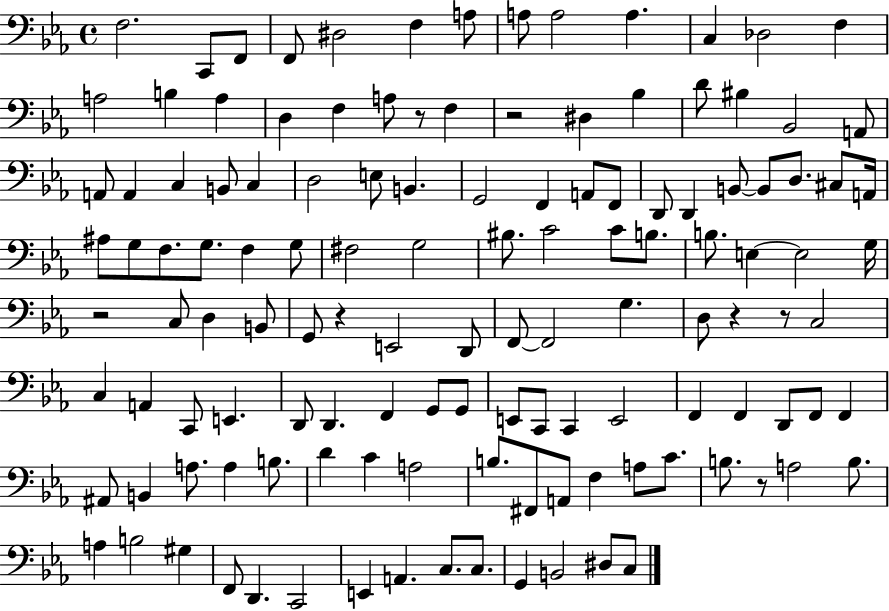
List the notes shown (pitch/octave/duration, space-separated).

F3/h. C2/e F2/e F2/e D#3/h F3/q A3/e A3/e A3/h A3/q. C3/q Db3/h F3/q A3/h B3/q A3/q D3/q F3/q A3/e R/e F3/q R/h D#3/q Bb3/q D4/e B#3/q Bb2/h A2/e A2/e A2/q C3/q B2/e C3/q D3/h E3/e B2/q. G2/h F2/q A2/e F2/e D2/e D2/q B2/e B2/e D3/e. C#3/e A2/s A#3/e G3/e F3/e. G3/e. F3/q G3/e F#3/h G3/h B#3/e. C4/h C4/e B3/e. B3/e. E3/q E3/h G3/s R/h C3/e D3/q B2/e G2/e R/q E2/h D2/e F2/e F2/h G3/q. D3/e R/q R/e C3/h C3/q A2/q C2/e E2/q. D2/e D2/q. F2/q G2/e G2/e E2/e C2/e C2/q E2/h F2/q F2/q D2/e F2/e F2/q A#2/e B2/q A3/e. A3/q B3/e. D4/q C4/q A3/h B3/e. F#2/e A2/e F3/q A3/e C4/e. B3/e. R/e A3/h B3/e. A3/q B3/h G#3/q F2/e D2/q. C2/h E2/q A2/q. C3/e. C3/e. G2/q B2/h D#3/e C3/e